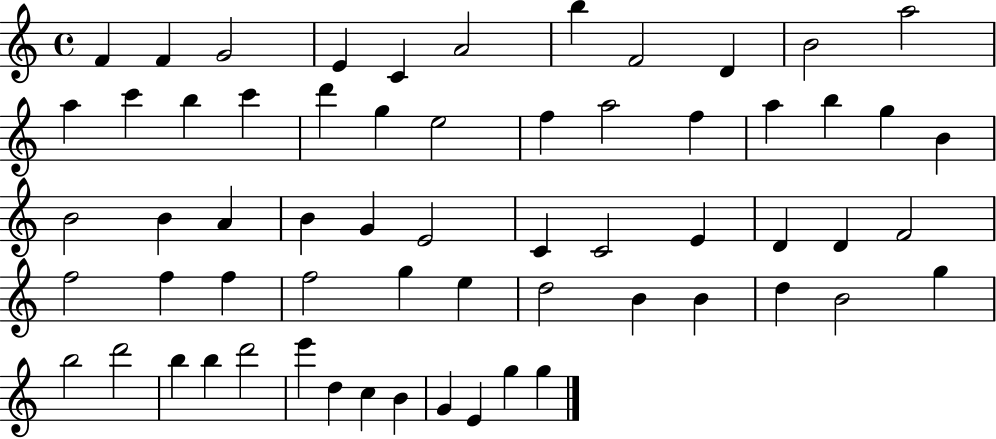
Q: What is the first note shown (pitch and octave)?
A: F4